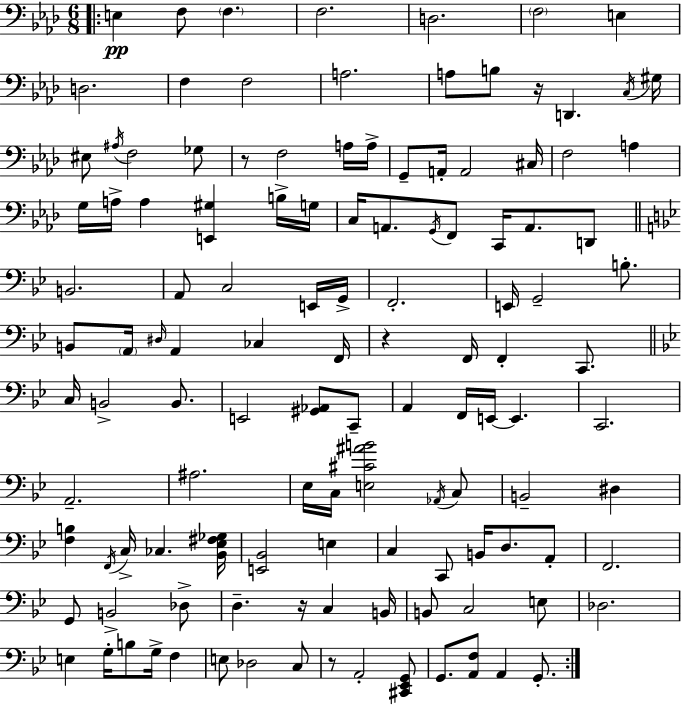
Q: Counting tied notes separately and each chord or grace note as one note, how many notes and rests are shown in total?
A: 122